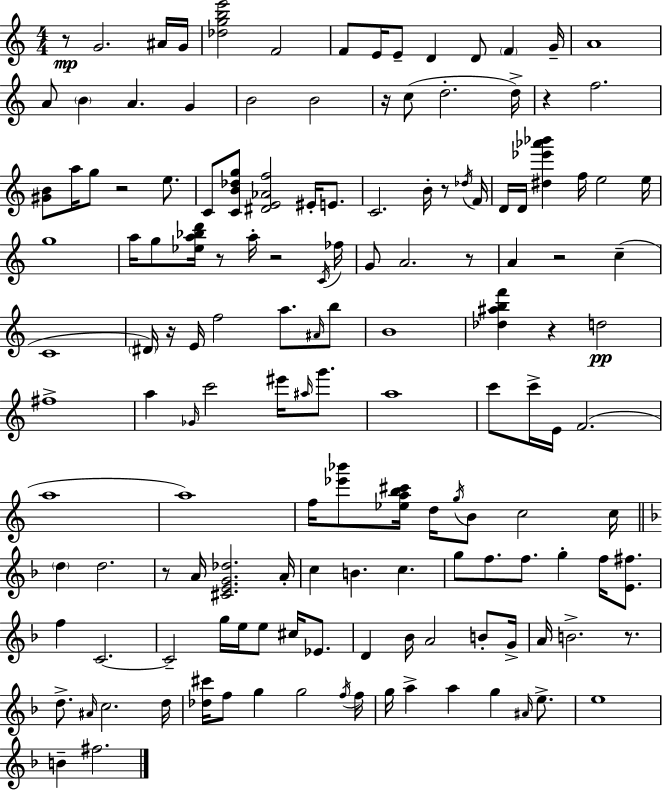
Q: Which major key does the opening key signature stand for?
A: C major